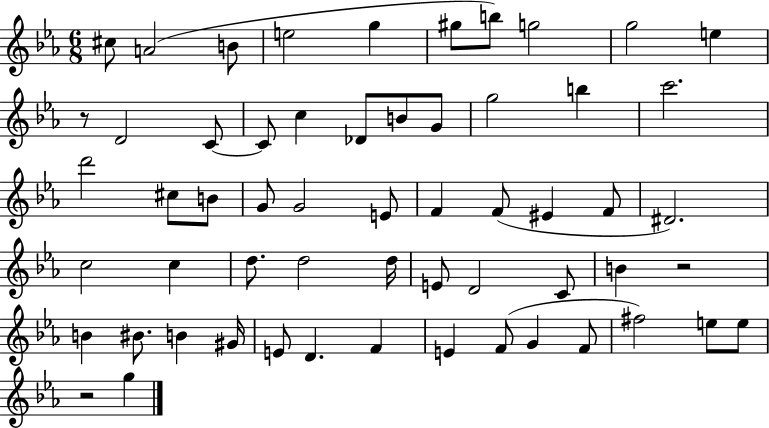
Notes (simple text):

C#5/e A4/h B4/e E5/h G5/q G#5/e B5/e G5/h G5/h E5/q R/e D4/h C4/e C4/e C5/q Db4/e B4/e G4/e G5/h B5/q C6/h. D6/h C#5/e B4/e G4/e G4/h E4/e F4/q F4/e E#4/q F4/e D#4/h. C5/h C5/q D5/e. D5/h D5/s E4/e D4/h C4/e B4/q R/h B4/q B#4/e. B4/q G#4/s E4/e D4/q. F4/q E4/q F4/e G4/q F4/e F#5/h E5/e E5/e R/h G5/q